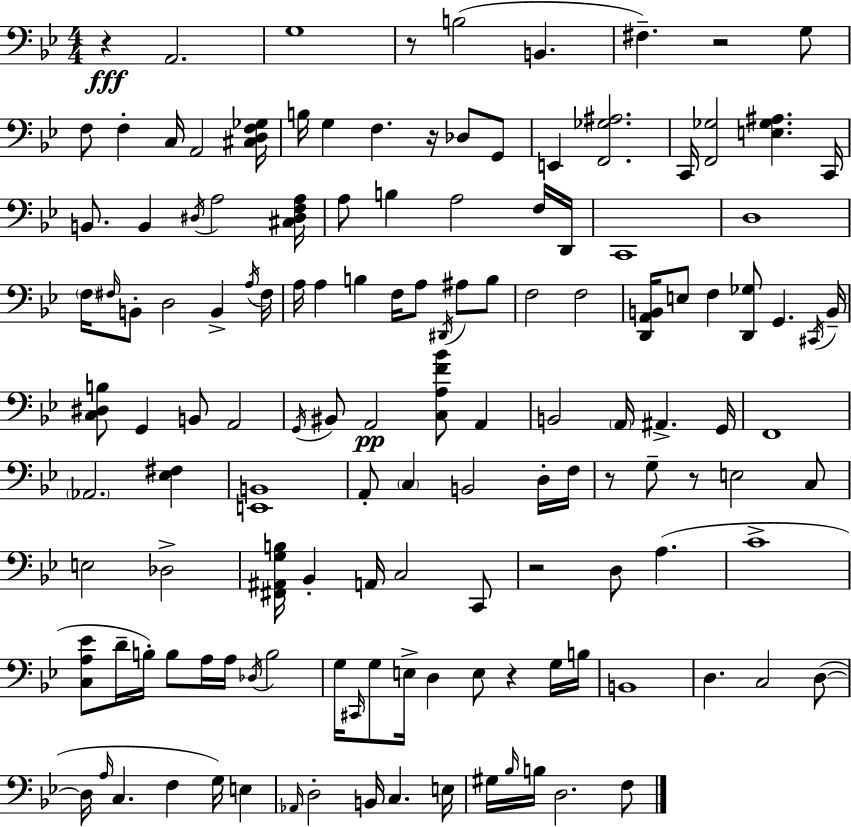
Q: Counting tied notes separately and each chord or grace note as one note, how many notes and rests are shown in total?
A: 137